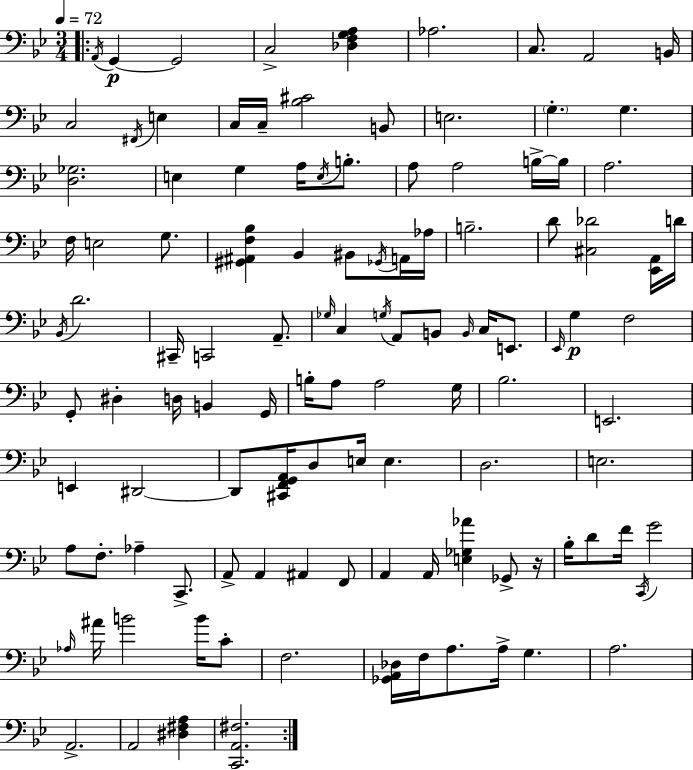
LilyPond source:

{
  \clef bass
  \numericTimeSignature
  \time 3/4
  \key bes \major
  \tempo 4 = 72
  \repeat volta 2 { \bar ".|:" \acciaccatura { a,16 }\p g,4~ g,2 | c2-> <des f g a>4 | aes2. | c8. a,2 b,16 | \break c2 \acciaccatura { fis,16 } e4 | c16 c16-- <bes cis'>2 b,8 | e2. | \parenthesize g4.-. g4. | \break <d ges>2. | e4 g4 a16 \acciaccatura { e16 } b8.-. | a8 a2 b16->~ b16 | a2. | \break f16 e2 g8. | <gis, ais, f bes>4 bes,4 bis,8 \acciaccatura { ges,16 } a,16 aes16 | b2.-- | d'8 <cis des'>2 <ees, a,>16 d'16 | \break \acciaccatura { bes,16 } d'2. | cis,16-- c,2 a,8.-- | \grace { ges16 } c4 \acciaccatura { g16 } a,8 b,8 \grace { b,16 } c16 e,8. | \grace { ees,16 }\p g4 f2 | \break g,8-. dis4-. d16 b,4 g,16 | b16-. a8 a2 g16 | bes2. | e,2. | \break e,4 dis,2~ | dis,8 <cis, f, g, a,>16 d8 e16 e4. | d2. | e2. | \break a8 f8.-. aes4-- c,8.-> | a,8-> a,4 ais,4 f,8 | a,4 a,16 <e ges aes'>4 ges,8-> r16 | bes16-. d'8 f'16 \acciaccatura { c,16 } g'2 | \break \grace { aes16 } ais'16 b'2 b'16 c'8-. | f2. | <ges, a, des>16 f16 a8. a16-> g4. | a2. | \break a,2.-> | a,2 <dis fis a>4 | <c, a, fis>2. | }
}